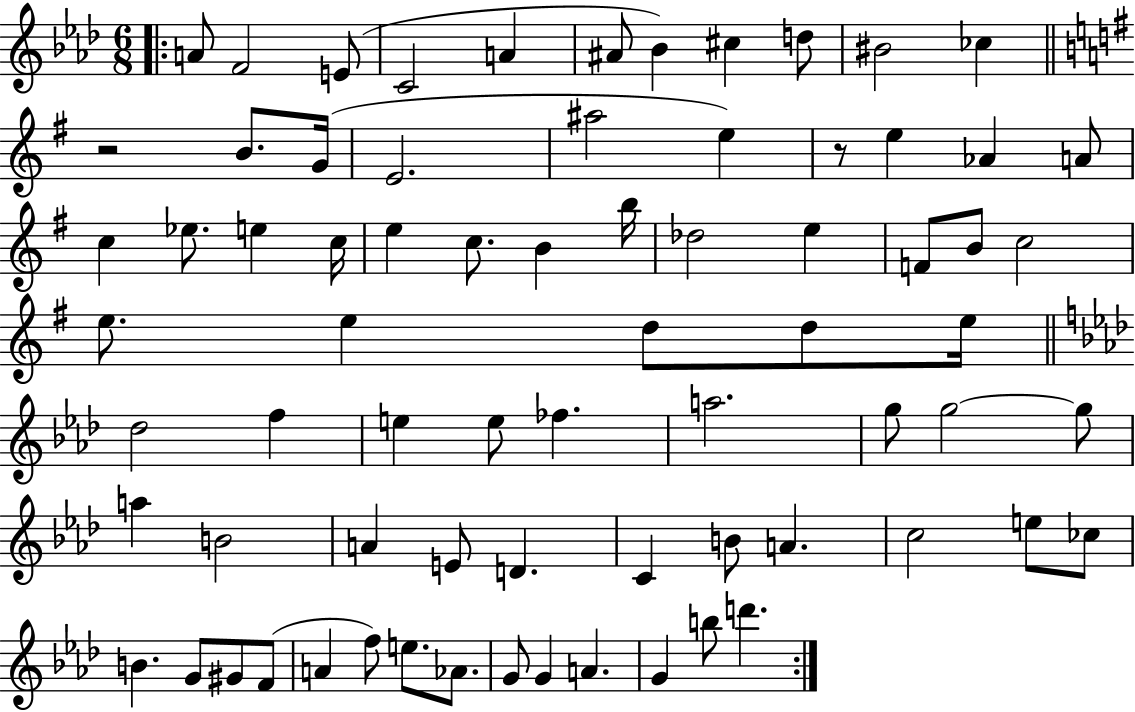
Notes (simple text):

A4/e F4/h E4/e C4/h A4/q A#4/e Bb4/q C#5/q D5/e B#4/h Cb5/q R/h B4/e. G4/s E4/h. A#5/h E5/q R/e E5/q Ab4/q A4/e C5/q Eb5/e. E5/q C5/s E5/q C5/e. B4/q B5/s Db5/h E5/q F4/e B4/e C5/h E5/e. E5/q D5/e D5/e E5/s Db5/h F5/q E5/q E5/e Fb5/q. A5/h. G5/e G5/h G5/e A5/q B4/h A4/q E4/e D4/q. C4/q B4/e A4/q. C5/h E5/e Cb5/e B4/q. G4/e G#4/e F4/e A4/q F5/e E5/e. Ab4/e. G4/e G4/q A4/q. G4/q B5/e D6/q.